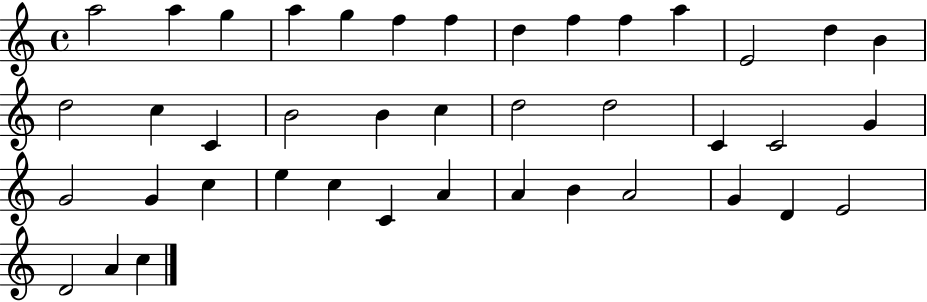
{
  \clef treble
  \time 4/4
  \defaultTimeSignature
  \key c \major
  a''2 a''4 g''4 | a''4 g''4 f''4 f''4 | d''4 f''4 f''4 a''4 | e'2 d''4 b'4 | \break d''2 c''4 c'4 | b'2 b'4 c''4 | d''2 d''2 | c'4 c'2 g'4 | \break g'2 g'4 c''4 | e''4 c''4 c'4 a'4 | a'4 b'4 a'2 | g'4 d'4 e'2 | \break d'2 a'4 c''4 | \bar "|."
}